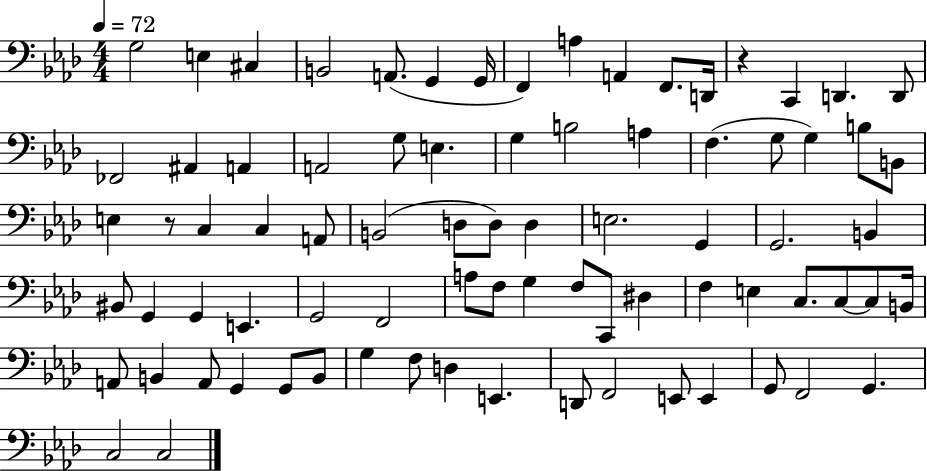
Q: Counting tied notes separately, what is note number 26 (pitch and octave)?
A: G3